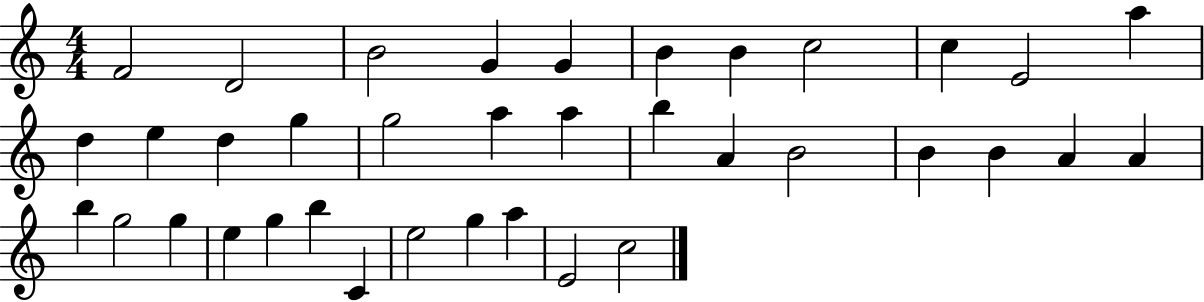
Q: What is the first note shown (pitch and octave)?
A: F4